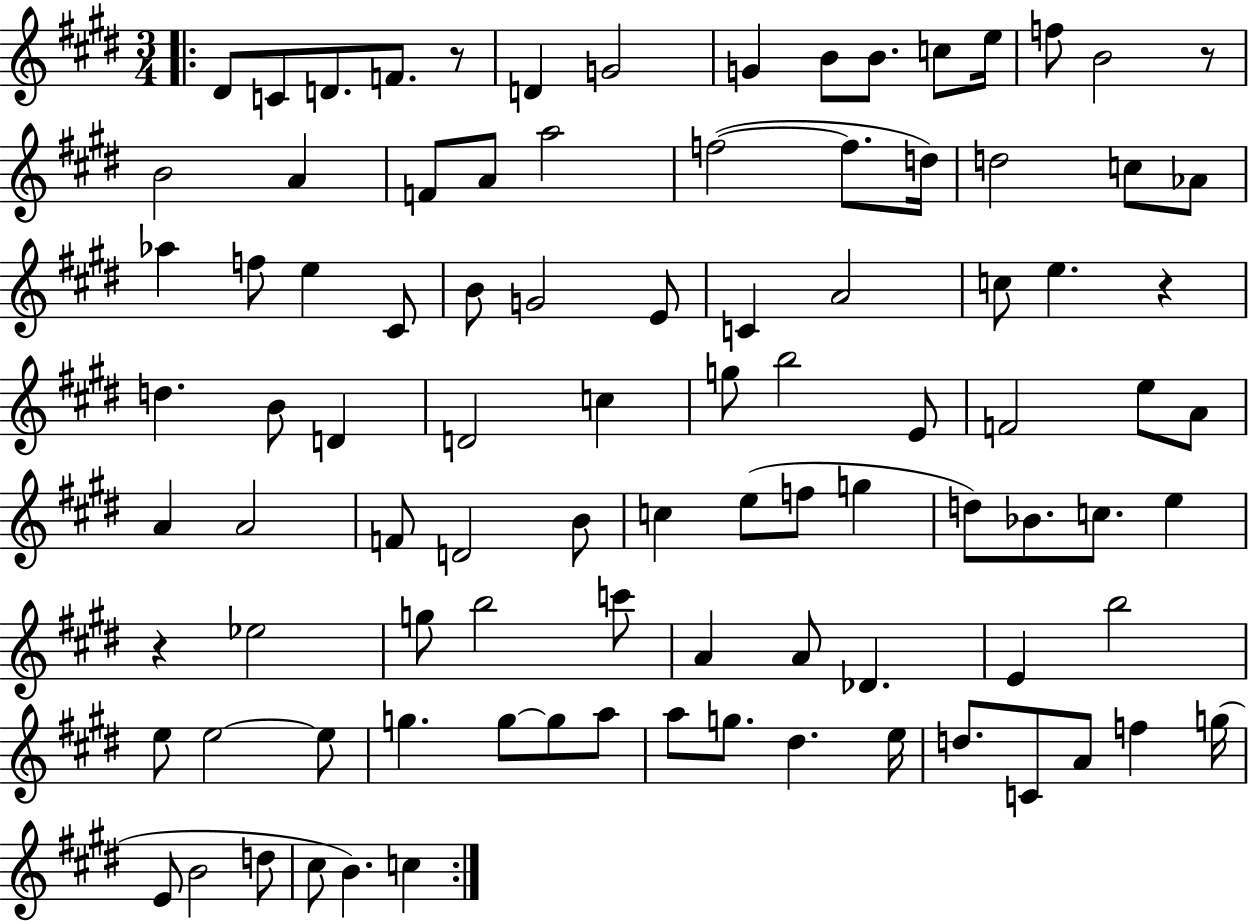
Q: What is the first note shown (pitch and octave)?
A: D#4